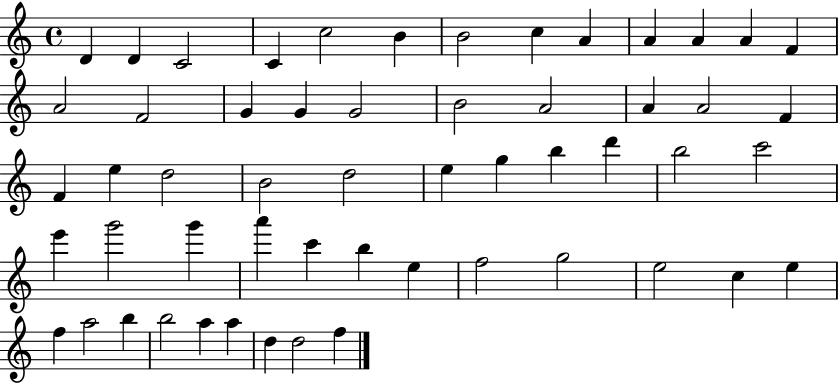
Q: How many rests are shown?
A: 0